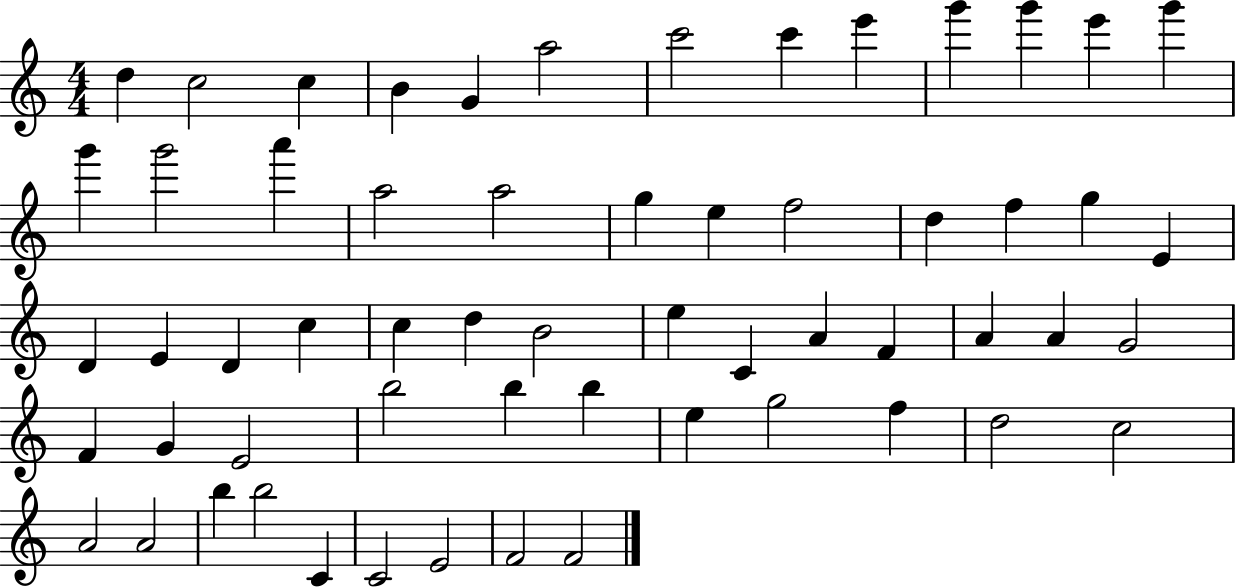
D5/q C5/h C5/q B4/q G4/q A5/h C6/h C6/q E6/q G6/q G6/q E6/q G6/q G6/q G6/h A6/q A5/h A5/h G5/q E5/q F5/h D5/q F5/q G5/q E4/q D4/q E4/q D4/q C5/q C5/q D5/q B4/h E5/q C4/q A4/q F4/q A4/q A4/q G4/h F4/q G4/q E4/h B5/h B5/q B5/q E5/q G5/h F5/q D5/h C5/h A4/h A4/h B5/q B5/h C4/q C4/h E4/h F4/h F4/h